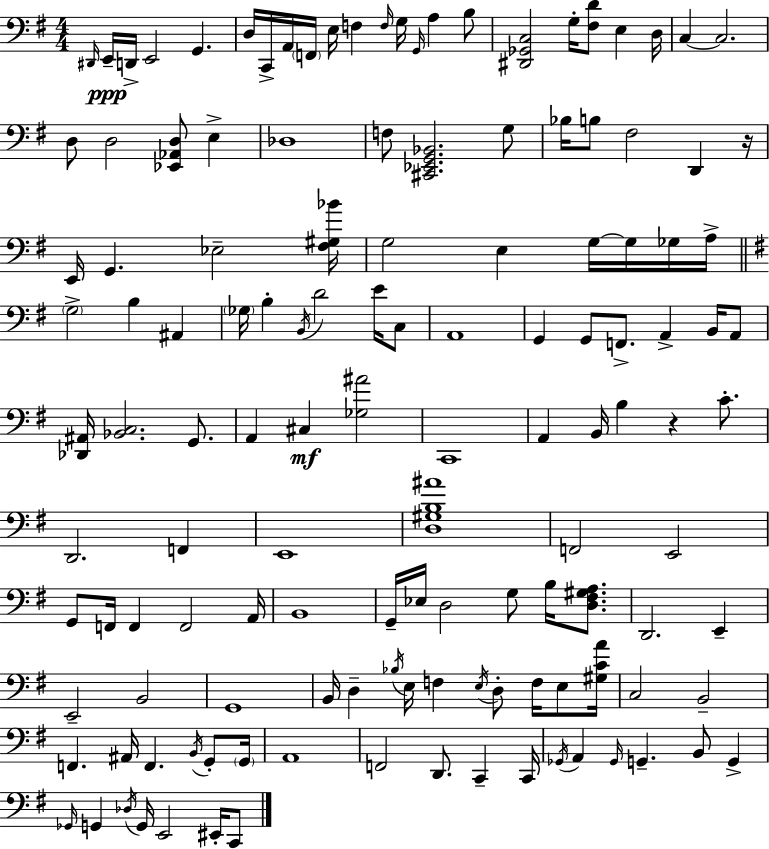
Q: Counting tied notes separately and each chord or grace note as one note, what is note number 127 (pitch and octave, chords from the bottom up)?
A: Db3